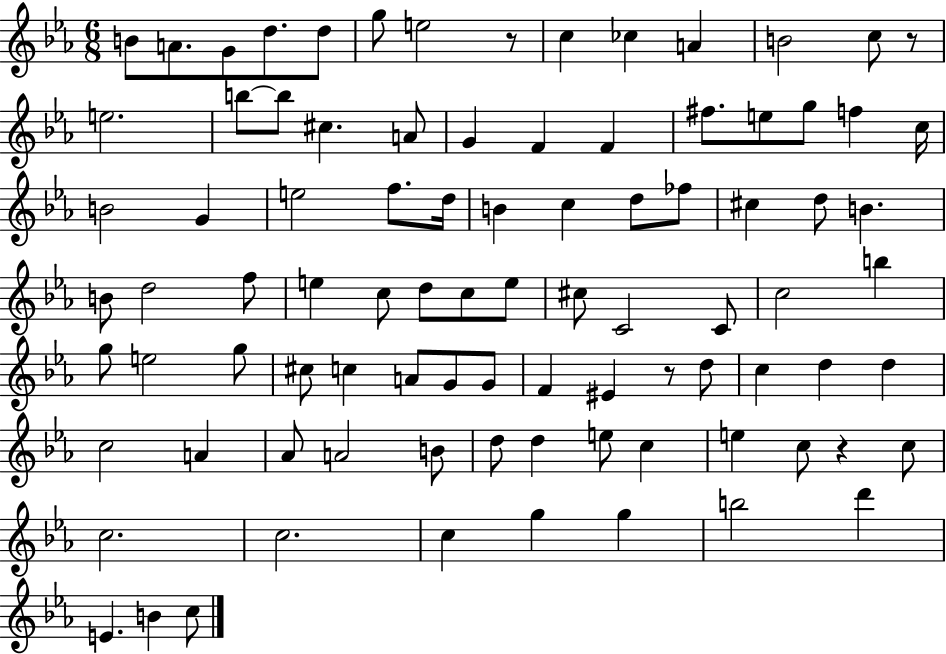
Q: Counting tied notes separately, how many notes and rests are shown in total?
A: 90